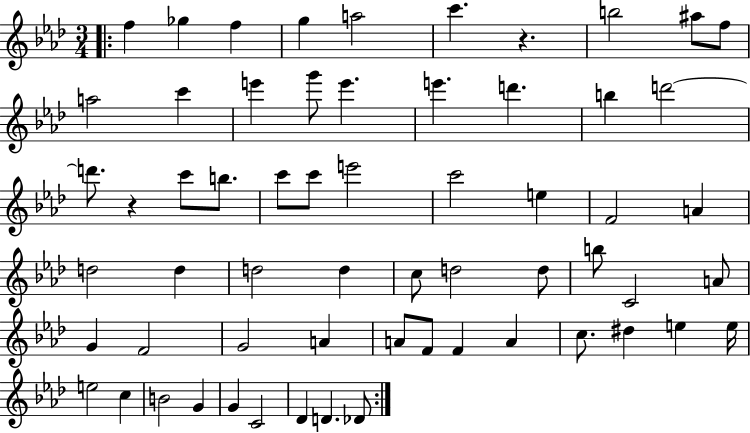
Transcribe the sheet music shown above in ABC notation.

X:1
T:
M:3/4
L:1/8
K:Ab
|: f2 _g2 f2 | g2 =a4 | c'3 z3 | =b4 ^a f |
=a4 c'2 | =e'2 g' =e'3 | =e'3 =d'3 | =b2 =d'4- |
=d'3/2 z2 c' =b3/2 | c' c' =e'4 | c'4 =e2 | F4 =A2 |
=d4 =d2 | =d4 =d2 | c =d4 =d | =b C4 =A |
G2 F4 | G4 =A2 | =A F F2 =A2 | c3/2 ^d2 =e2 =e/2 |
=e4 c2 | =B4 G2 | G2 C4 | D2 =D3 _D :|